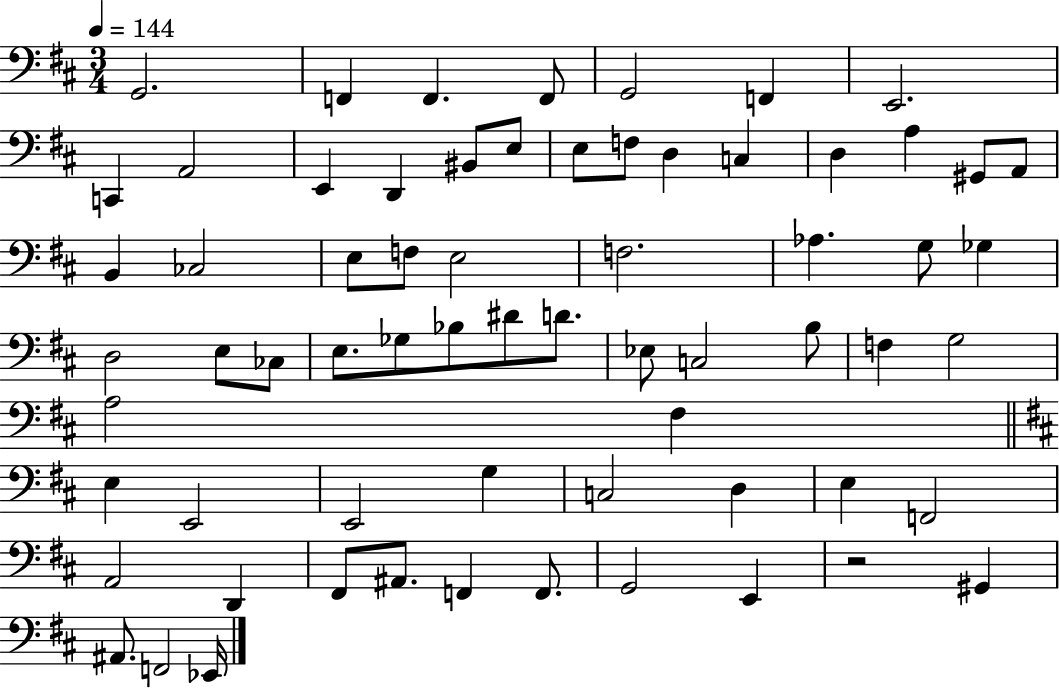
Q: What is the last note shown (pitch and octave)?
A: Eb2